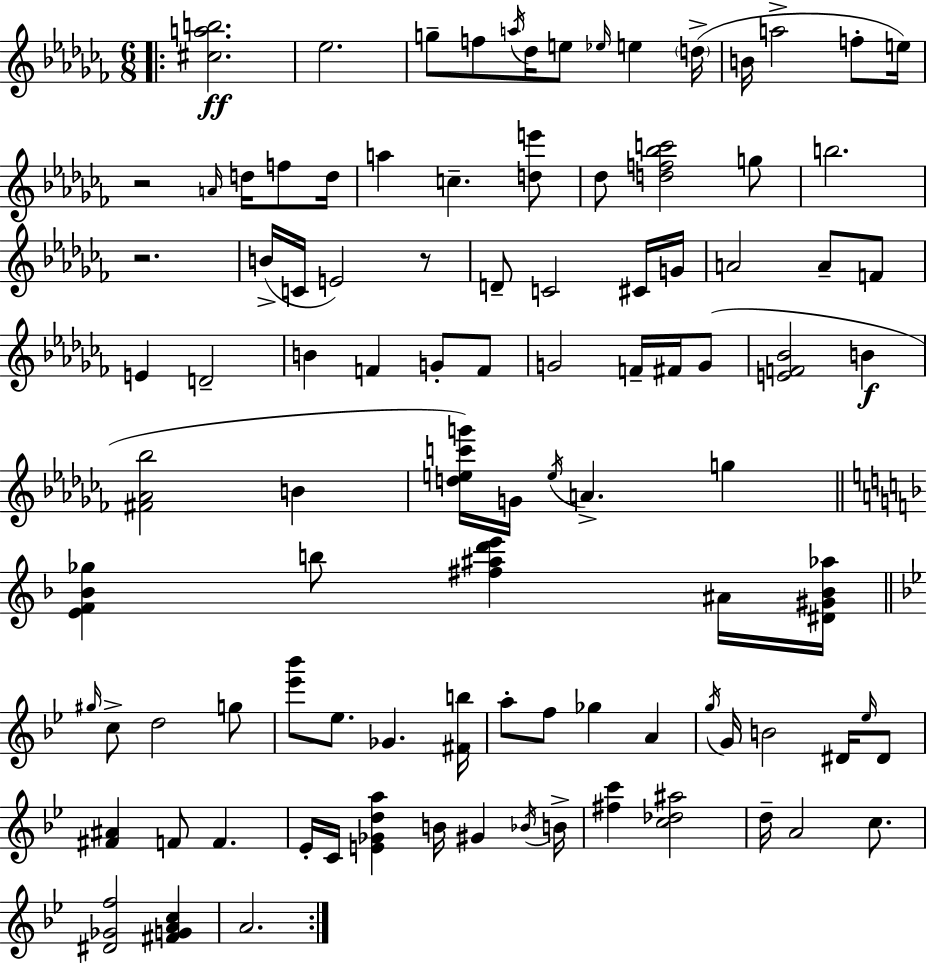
{
  \clef treble
  \numericTimeSignature
  \time 6/8
  \key aes \minor
  \repeat volta 2 { \bar ".|:" <cis'' a'' b''>2.\ff | ees''2. | g''8-- f''8 \acciaccatura { a''16 } des''16 e''8 \grace { ees''16 } e''4 \parenthesize d''16->( | b'16 a''2-> f''8-. e''16) | \break r2 \grace { a'16 } d''16 f''8 d''16 | a''4 c''4.-- <d'' e'''>8 | des''8 <d'' f'' bes'' c'''>2 g''8 | b''2. | \break r2. | b'16->( c'16 e'2) r8 | d'8-- c'2 cis'16 g'16 | a'2 a'8-- f'8 | \break e'4 d'2-- | b'4 f'4 g'8-. f'8 | g'2 f'16-- fis'16 g'8( | <e' f' bes'>2 b'4\f | \break <fis' aes' bes''>2 b'4 | <d'' e'' c''' g'''>16) g'16 \acciaccatura { e''16 } a'4.-> g''4 | \bar "||" \break \key f \major <e' f' bes' ges''>4 b''8 <fis'' ais'' d''' e'''>4 ais'16 <dis' gis' bes' aes''>16 | \bar "||" \break \key bes \major \grace { gis''16 } c''8-> d''2 g''8 | <ees''' bes'''>8 ees''8. ges'4. <fis' b''>16 | a''8-. f''8 ges''4 a'4 | \acciaccatura { g''16 } g'16 b'2 dis'16 \grace { ees''16 } dis'8 | \break <fis' ais'>4 f'8 f'4. | ees'16-. c'16 <e' ges' d'' a''>4 b'16 gis'4 \acciaccatura { bes'16 } b'16-> | <fis'' c'''>4 <c'' des'' ais''>2 | d''16-- a'2 c''8. | \break <dis' ges' f''>2 <fis' g' a' c''>4 | a'2. | }
}